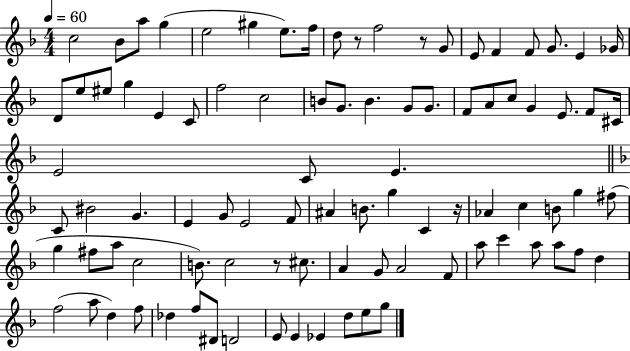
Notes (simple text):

C5/h Bb4/e A5/e G5/q E5/h G#5/q E5/e. F5/s D5/e R/e F5/h R/e G4/e E4/e F4/q F4/e G4/e. E4/q Gb4/s D4/e E5/e E#5/e G5/q E4/q C4/e F5/h C5/h B4/e G4/e. B4/q. G4/e G4/e. F4/e A4/e C5/e G4/q E4/e. F4/e C#4/s E4/h C4/e E4/q. C4/e B#4/h G4/q. E4/q G4/e E4/h F4/e A#4/q B4/e. G5/q C4/q R/s Ab4/q C5/q B4/e G5/q F#5/e G5/q F#5/e A5/e C5/h B4/e. C5/h R/e C#5/e. A4/q G4/e A4/h F4/e A5/e C6/q A5/e A5/e F5/e D5/q F5/h A5/e D5/q F5/e Db5/q F5/e D#4/e D4/h E4/e E4/q Eb4/q D5/e E5/e G5/e